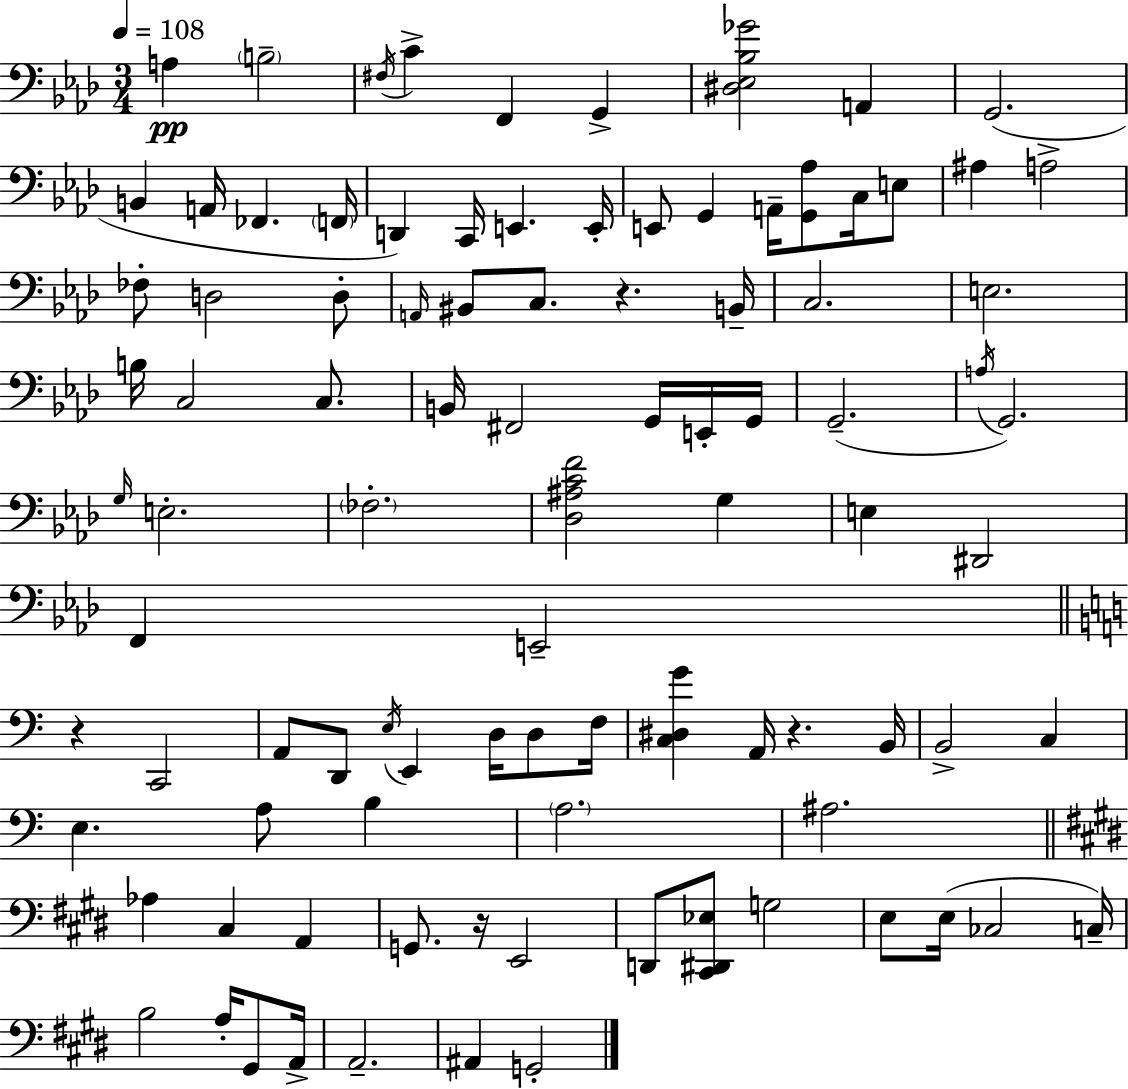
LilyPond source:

{
  \clef bass
  \numericTimeSignature
  \time 3/4
  \key aes \major
  \tempo 4 = 108
  a4\pp \parenthesize b2-- | \acciaccatura { fis16 } c'4-> f,4 g,4-> | <dis ees bes ges'>2 a,4 | g,2.( | \break b,4 a,16 fes,4. \parenthesize f,16 | d,4) c,16 e,4. e,16-. | e,8 g,4 a,16-- <g, aes>8 c16 e8 | ais4 a2-> | \break fes8-. d2 d8-. | \grace { a,16 } bis,8 c8. r4. b,16-- | c2. | e2. | \break b16 c2 c8. | b,16 fis,2 g,16 e,16-. g,16 | g,2.--( | \acciaccatura { a16 } g,2.) | \break \grace { g16 } e2.-. | \parenthesize fes2.-. | <des ais c' f'>2 g4 | e4 dis,2 | \break f,4 e,2-- | \bar "||" \break \key c \major r4 c,2 | a,8 d,8 \acciaccatura { e16 } e,4 d16 d8 f16 | <c dis g'>4 a,16 r4. b,16 | b,2-> c4 | \break e4. a8 b4 | \parenthesize a2. | ais2. | \bar "||" \break \key e \major aes4 cis4 a,4 | g,8. r16 e,2 | d,8 <cis, dis, ees>8 g2 | e8 e16( ces2 c16--) | \break b2 a16-. gis,8 a,16-> | a,2.-- | ais,4 g,2-. | \bar "|."
}